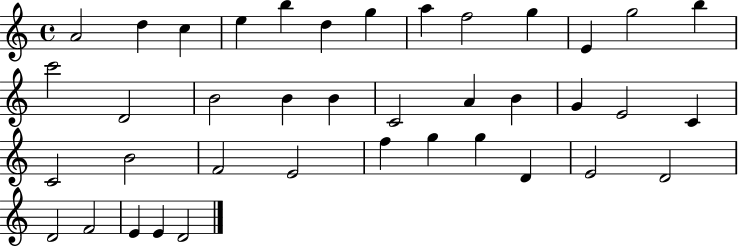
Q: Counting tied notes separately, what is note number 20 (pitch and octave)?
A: A4